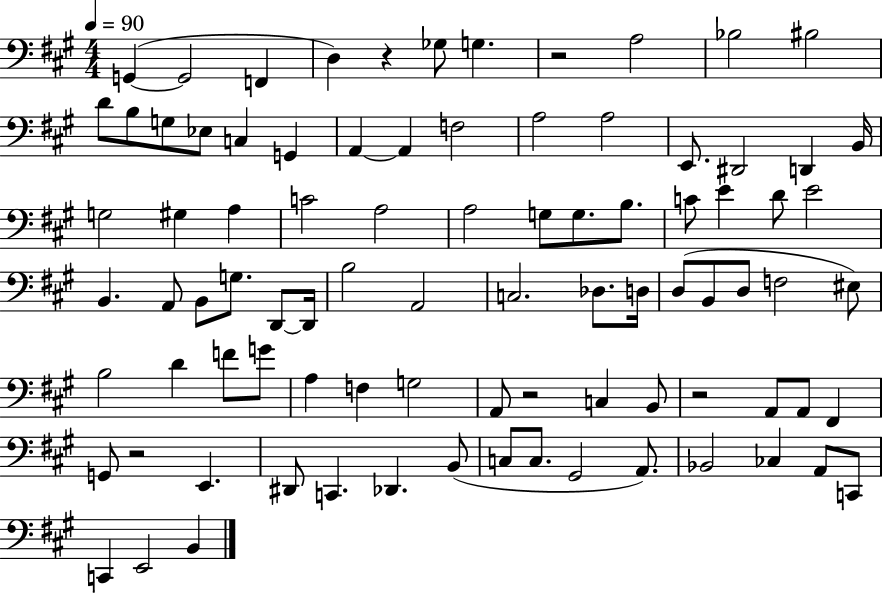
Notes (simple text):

G2/q G2/h F2/q D3/q R/q Gb3/e G3/q. R/h A3/h Bb3/h B#3/h D4/e B3/e G3/e Eb3/e C3/q G2/q A2/q A2/q F3/h A3/h A3/h E2/e. D#2/h D2/q B2/s G3/h G#3/q A3/q C4/h A3/h A3/h G3/e G3/e. B3/e. C4/e E4/q D4/e E4/h B2/q. A2/e B2/e G3/e. D2/e D2/s B3/h A2/h C3/h. Db3/e. D3/s D3/e B2/e D3/e F3/h E#3/e B3/h D4/q F4/e G4/e A3/q F3/q G3/h A2/e R/h C3/q B2/e R/h A2/e A2/e F#2/q G2/e R/h E2/q. D#2/e C2/q. Db2/q. B2/e C3/e C3/e. G#2/h A2/e. Bb2/h Cb3/q A2/e C2/e C2/q E2/h B2/q